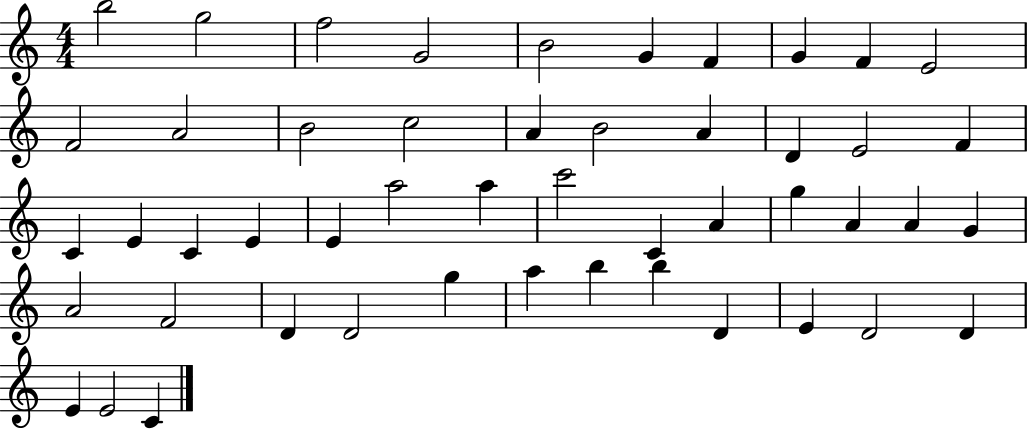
B5/h G5/h F5/h G4/h B4/h G4/q F4/q G4/q F4/q E4/h F4/h A4/h B4/h C5/h A4/q B4/h A4/q D4/q E4/h F4/q C4/q E4/q C4/q E4/q E4/q A5/h A5/q C6/h C4/q A4/q G5/q A4/q A4/q G4/q A4/h F4/h D4/q D4/h G5/q A5/q B5/q B5/q D4/q E4/q D4/h D4/q E4/q E4/h C4/q